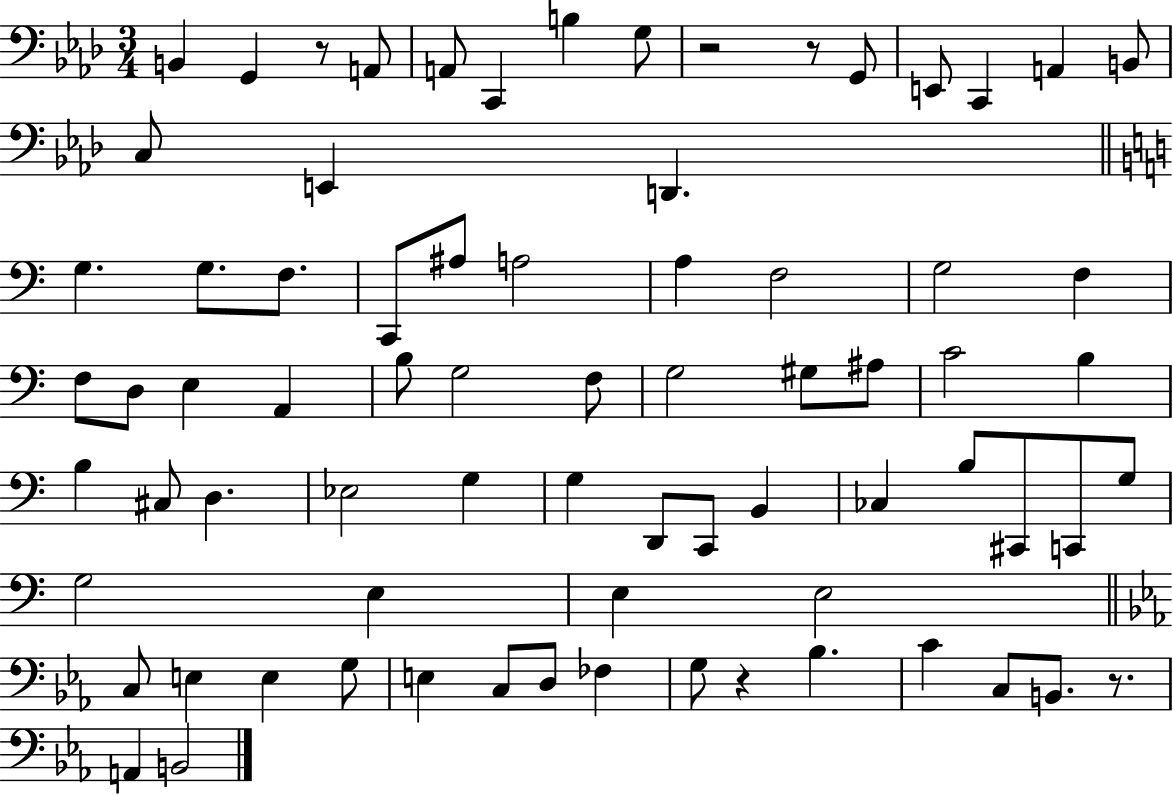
X:1
T:
M:3/4
L:1/8
K:Ab clef=bass
=B,,2 G,,2 z =A,, | =A,, C,,2 =B,2 G, | z4 z G,, | =E,, C,,2 =A,,2 =B,, |
C, =E,,2 =D,,3 ||
K:C clef=bass
G,3 G,3/2 F,3/2 | C,, ^A, =A,4 | A,2 F,4 | G,4 F,2 |
F, D, E,2 A,,2 | B, G,4 F, | G,4 ^G, ^A, | C4 B,2 |
B,2 ^C, D,3 | _E,4 G,2 | G,2 D,, C,, B,,2 | _C,2 B, ^C,, =C,, G, |
G,4 E,2 | E,2 E,4 ||
K:Eb clef=bass
C, =E,2 =E,2 G, | =E,2 C, D, _F,2 | G, z2 B,3 | C2 C, =B,,3/2 z3/2 |
=A,,2 =B,,4 |]